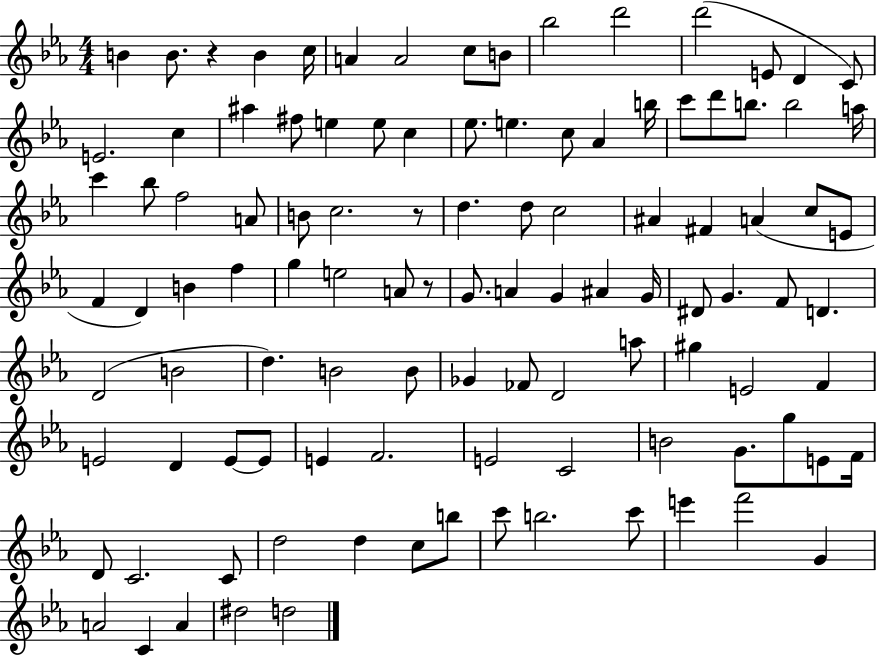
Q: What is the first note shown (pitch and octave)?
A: B4